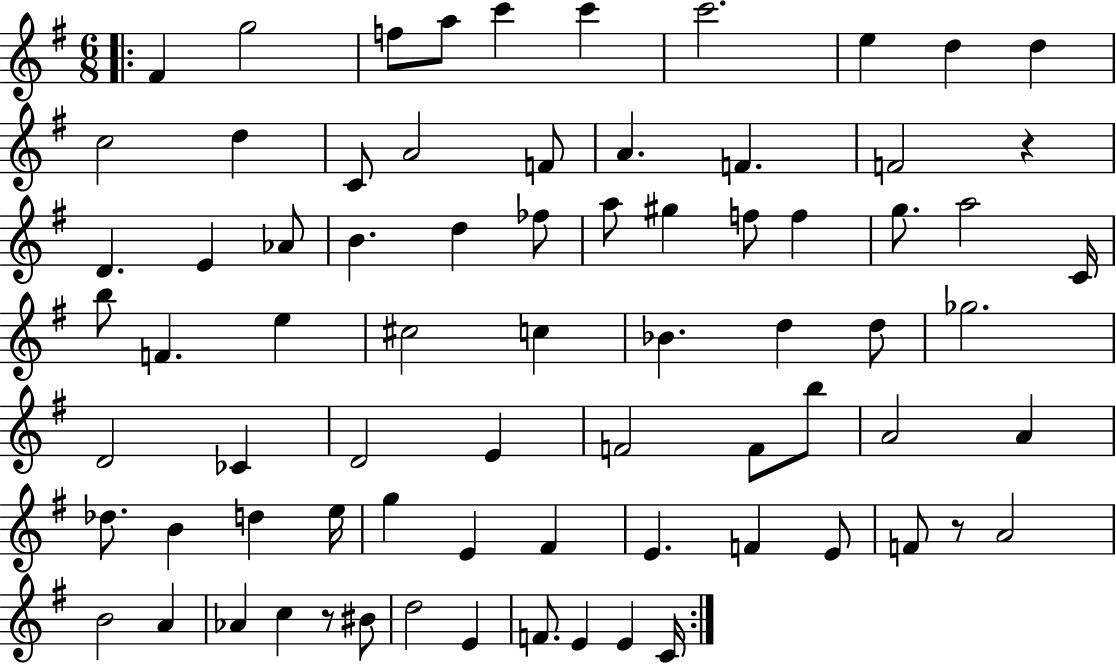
X:1
T:
M:6/8
L:1/8
K:G
|: F2 g4 | =f a c'2 c'2 | c'6 | e2 d2 d2 |
c4 d2 | C A4 =F | A3 =F3 | =F4 z2 |
D3 E2 _A | B3 d2 _f | a ^g2 =f =f2 | g3/2 a4 C/2 |
b =F3 e2 | ^c4 =c2 | _B3 d2 d | _g6 |
D4 _C2 | D4 E2 | =F4 =F b | A4 A2 |
_d3/2 B2 =d2 e/2 | g2 E2 F2 | E3 =F2 E | =F z A4 |
B4 A2 | _A2 c2 z ^B | d4 E2 | =F3/2 E2 E2 C/2 :|